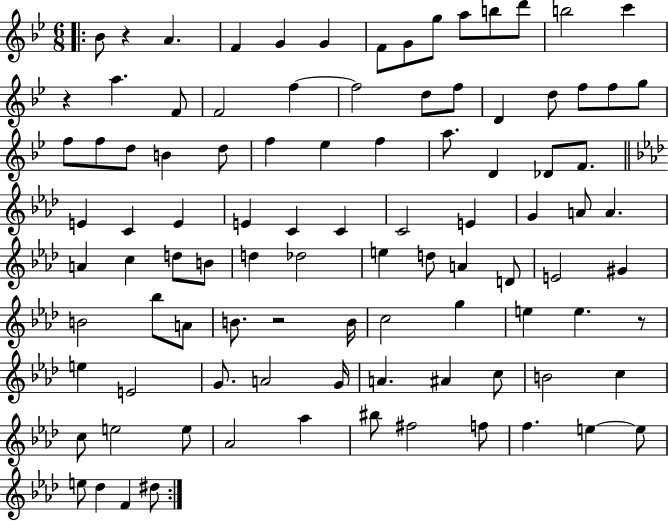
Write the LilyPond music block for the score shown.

{
  \clef treble
  \numericTimeSignature
  \time 6/8
  \key bes \major
  \repeat volta 2 { \bar ".|:" bes'8 r4 a'4. | f'4 g'4 g'4 | f'8 g'8 g''8 a''8 b''8 d'''8 | b''2 c'''4 | \break r4 a''4. f'8 | f'2 f''4~ | f''2 d''8 f''8 | d'4 d''8 f''8 f''8 g''8 | \break f''8 f''8 d''8 b'4 d''8 | f''4 ees''4 f''4 | a''8. d'4 des'8 f'8. | \bar "||" \break \key aes \major e'4 c'4 e'4 | e'4 c'4 c'4 | c'2 e'4 | g'4 a'8 a'4. | \break a'4 c''4 d''8 b'8 | d''4 des''2 | e''4 d''8 a'4 d'8 | e'2 gis'4 | \break b'2 bes''8 a'8 | b'8. r2 b'16 | c''2 g''4 | e''4 e''4. r8 | \break e''4 e'2 | g'8. a'2 g'16 | a'4. ais'4 c''8 | b'2 c''4 | \break c''8 e''2 e''8 | aes'2 aes''4 | bis''8 fis''2 f''8 | f''4. e''4~ e''8 | \break e''8 des''4 f'4 dis''8 | }
}